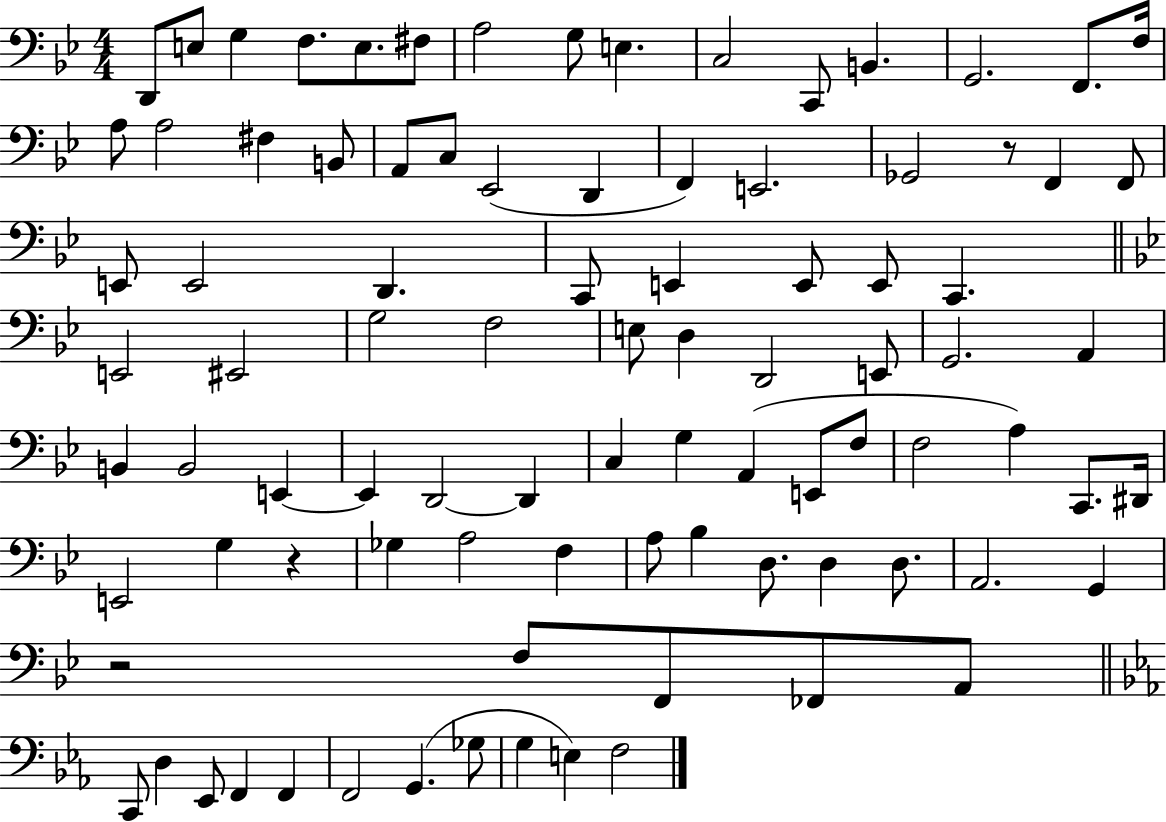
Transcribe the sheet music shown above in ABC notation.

X:1
T:
M:4/4
L:1/8
K:Bb clef=bass
D,, =E, G,2 F,3/2 =E,3/2 ^F, | A,4 G, =E,3 | C,4 C,, =B,,3 | G,,6 F,,3/2 F,/2 |
A, A,4 ^F,2 =B,, | A,, C, (E,,4 D,,2 | F,,2) =E,,6 | _G,,4 z F,,2 F,, |
=E,, =E,,4 D,,3 | C,, =E,,2 =E,, =E,, C,,3 ||
K:Bb clef=bass
=E,,4 ^E,,4 | G,4 F,4 | =E, D,2 D,,4 =E,, | G,,6 A,,2 |
=B,,2 =B,,4 =E,,2- | =E,,2 D,,4- D,,2 | C,2 G,2 (A,,2 =E,, F, | F,4 A,2) C,,3/2 ^D,,/2 |
=E,,4 G,2 z2 | _G,2 A,4 F,2 | A, B,2 D,3/2 D,2 D,3/2 | A,,6 G,,2 |
z4 F, F,, _F,, A,, ||
K:Eb clef=bass
C,, D,2 E,, F,,2 F,,2 | F,,4 (G,,3 _G, | G,2 =E,2) F,4 |]